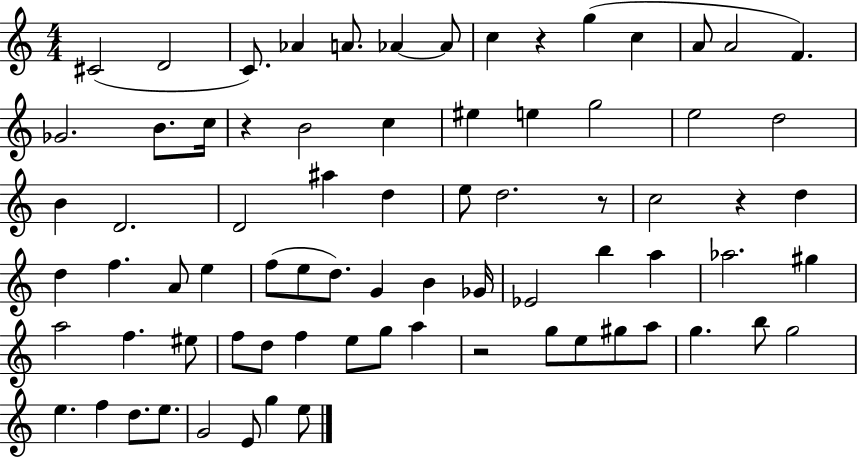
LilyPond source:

{
  \clef treble
  \numericTimeSignature
  \time 4/4
  \key c \major
  cis'2( d'2 | c'8.) aes'4 a'8. aes'4~ aes'8 | c''4 r4 g''4( c''4 | a'8 a'2 f'4.) | \break ges'2. b'8. c''16 | r4 b'2 c''4 | eis''4 e''4 g''2 | e''2 d''2 | \break b'4 d'2. | d'2 ais''4 d''4 | e''8 d''2. r8 | c''2 r4 d''4 | \break d''4 f''4. a'8 e''4 | f''8( e''8 d''8.) g'4 b'4 ges'16 | ees'2 b''4 a''4 | aes''2. gis''4 | \break a''2 f''4. eis''8 | f''8 d''8 f''4 e''8 g''8 a''4 | r2 g''8 e''8 gis''8 a''8 | g''4. b''8 g''2 | \break e''4. f''4 d''8. e''8. | g'2 e'8 g''4 e''8 | \bar "|."
}